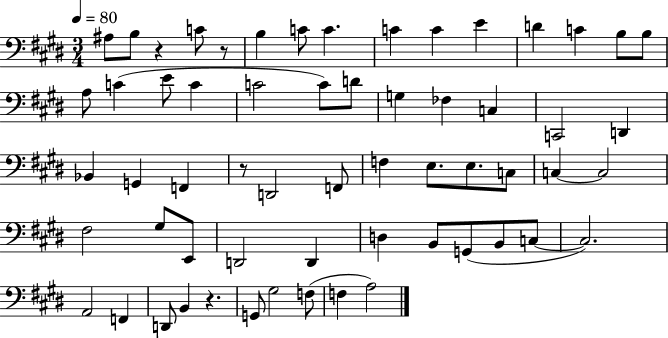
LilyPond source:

{
  \clef bass
  \numericTimeSignature
  \time 3/4
  \key e \major
  \tempo 4 = 80
  ais8 b8 r4 c'8 r8 | b4 c'8 c'4. | c'4 c'4 e'4 | d'4 c'4 b8 b8 | \break a8 c'4( e'8 c'4 | c'2 c'8) d'8 | g4 fes4 c4 | c,2 d,4 | \break bes,4 g,4 f,4 | r8 d,2 f,8 | f4 e8. e8. c8 | c4~ c2 | \break fis2 gis8 e,8 | d,2 d,4 | d4 b,8 g,8( b,8 c8~ | c2.) | \break a,2 f,4 | d,8 b,4 r4. | g,8 gis2 f8( | f4 a2) | \break \bar "|."
}